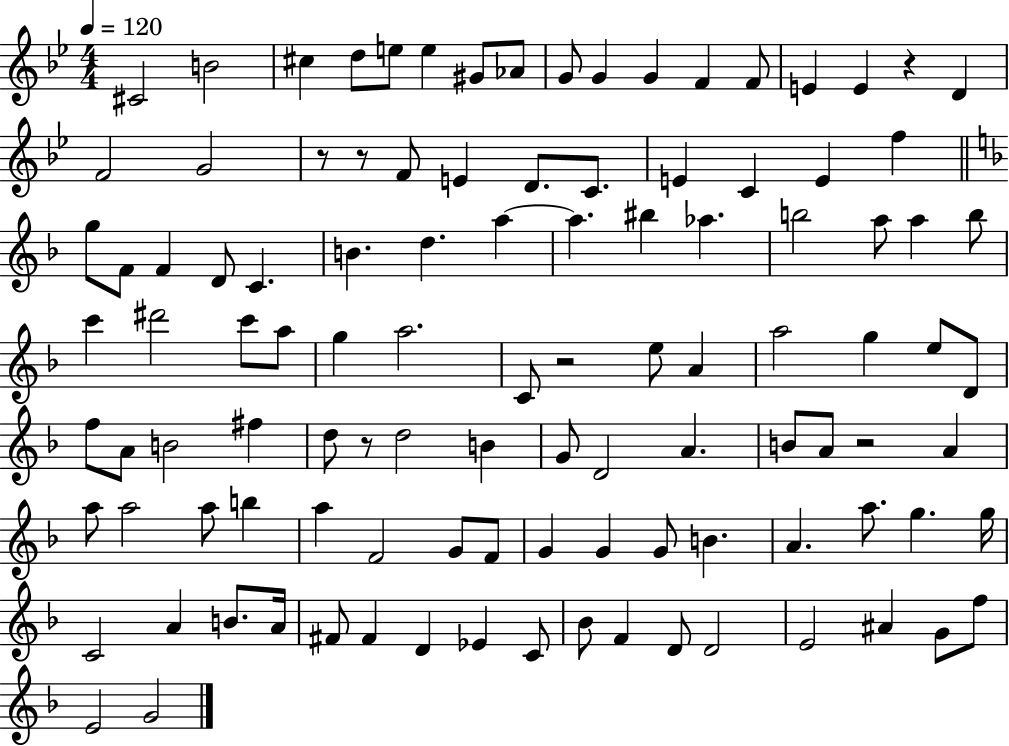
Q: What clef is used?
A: treble